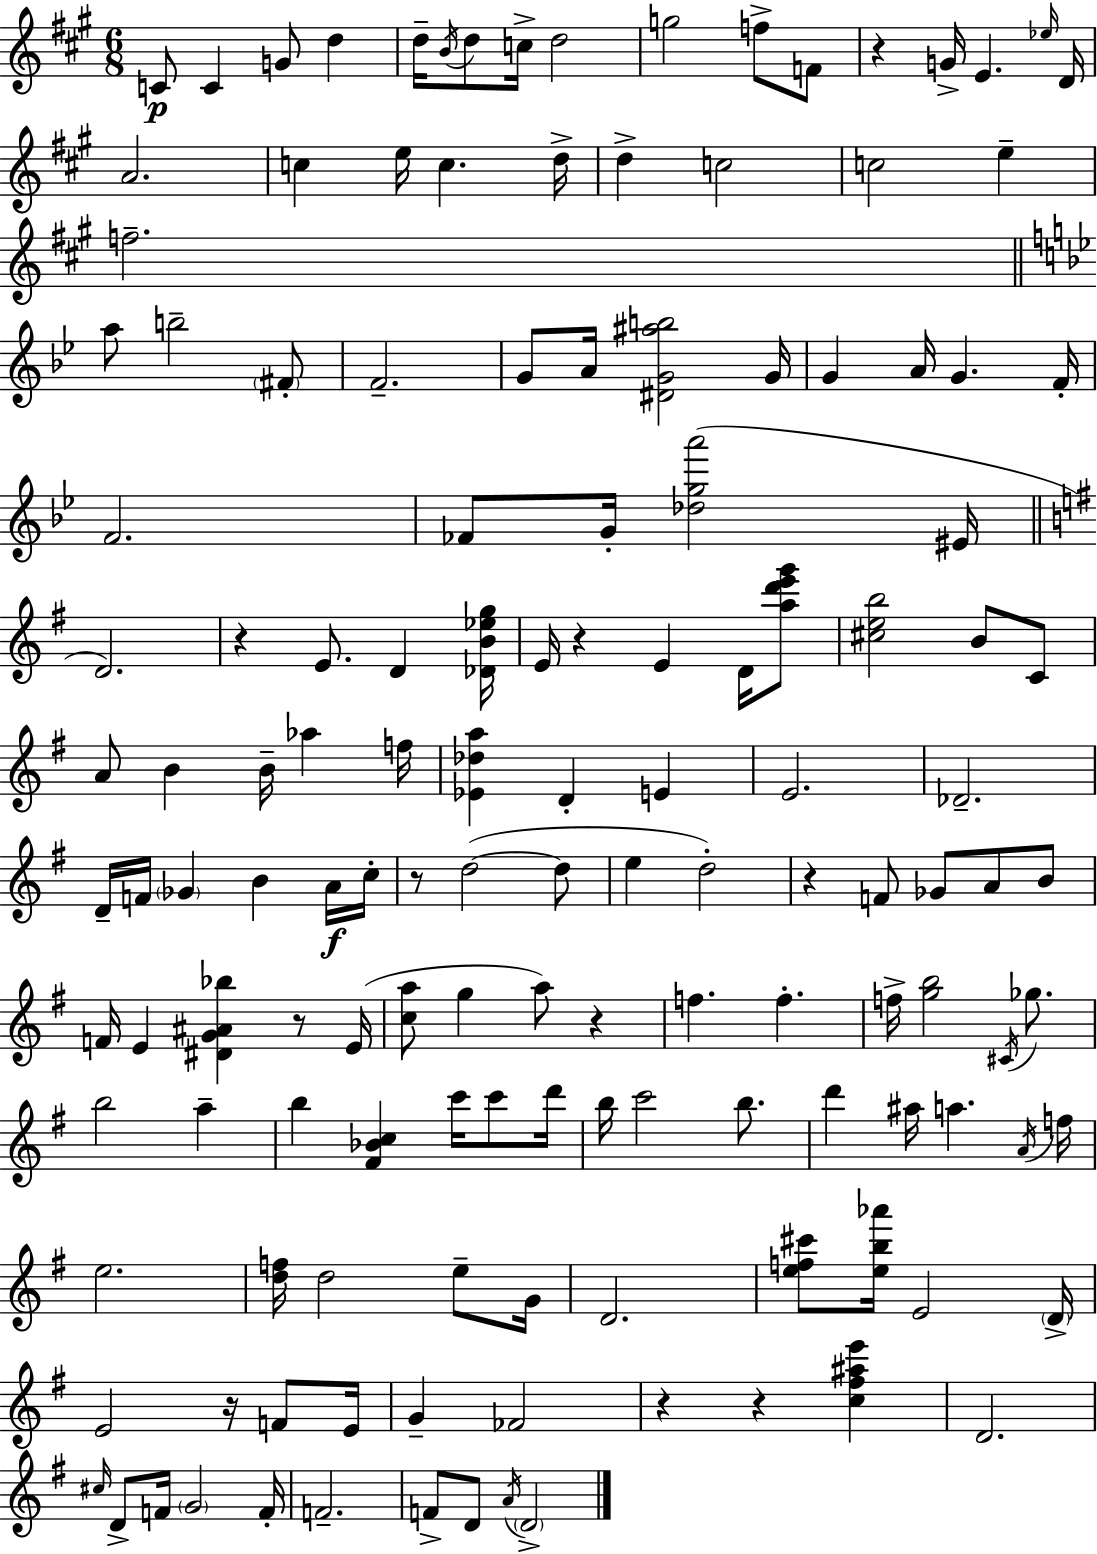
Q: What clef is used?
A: treble